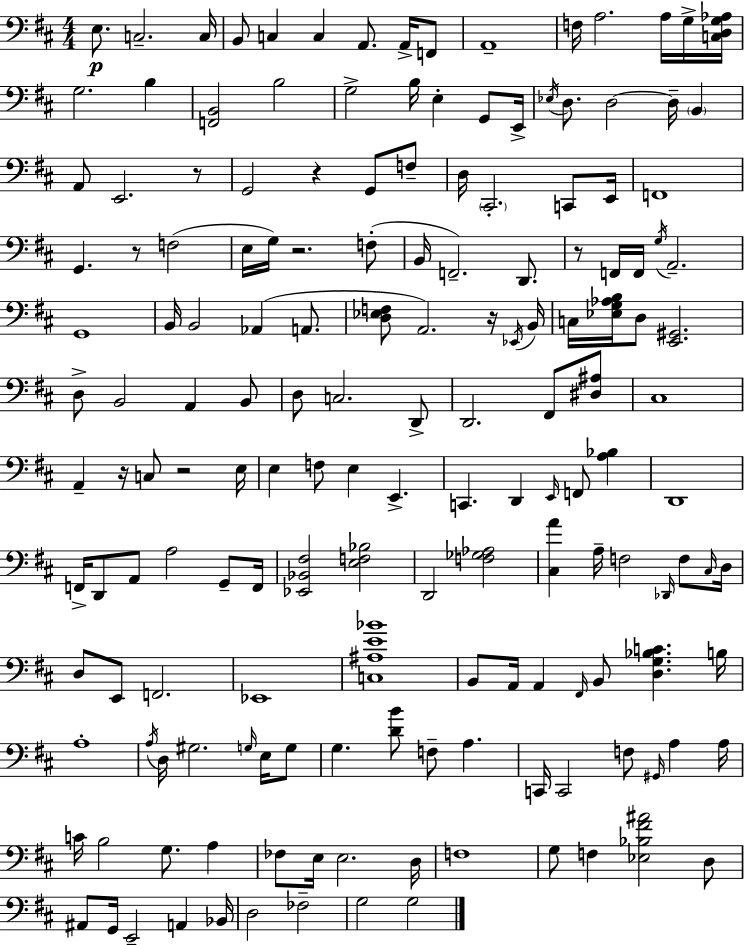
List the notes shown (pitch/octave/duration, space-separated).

E3/e. C3/h. C3/s B2/e C3/q C3/q A2/e. A2/s F2/e A2/w F3/s A3/h. A3/s G3/s [C3,D3,G3,Ab3]/s G3/h. B3/q [F2,B2]/h B3/h G3/h B3/s E3/q G2/e E2/s {Eb3/s} D3/e. D3/h D3/s B2/q A2/e E2/h. R/e G2/h R/q G2/e F3/e D3/s C#2/h. C2/e E2/s F2/w G2/q. R/e F3/h E3/s G3/s R/h. F3/e B2/s F2/h. D2/e. R/e F2/s F2/s {G3/s} A2/h. G2/w B2/s B2/h Ab2/q A2/e. [D3,Eb3,F3]/e A2/h. R/s {Eb2/s} B2/s C3/s [Eb3,G3,Ab3,B3]/s D3/e [E2,G#2]/h. D3/e B2/h A2/q B2/e D3/e C3/h. D2/e D2/h. F#2/e [D#3,A#3]/e C#3/w A2/q R/s C3/e R/h E3/s E3/q F3/e E3/q E2/q. C2/q. D2/q {E2/s} F2/e [A3,Bb3]/q D2/w F2/s D2/e A2/e A3/h G2/e F2/s [Eb2,Bb2,F#3]/h [E3,F3,Bb3]/h D2/h [F3,Gb3,Ab3]/h [C#3,A4]/q A3/s F3/h {Db2/s} F3/e {C#3/s} D3/s D3/e E2/e F2/h. Eb2/w [C3,A#3,E4,Bb4]/w B2/e A2/s A2/q {F#2/s} B2/e [D3,G3,Bb3,C4]/q. B3/s A3/w {A3/s} D3/s G#3/h. {G3/s} E3/s G3/e G3/q. [D4,B4]/e F3/e A3/q. C2/s C2/h F3/e {G#2/s} A3/q A3/s C4/s B3/h G3/e. A3/q Fb3/e E3/s E3/h. D3/s F3/w G3/e F3/q [Eb3,Bb3,F#4,A#4]/h D3/e A#2/e G2/s E2/h A2/q Bb2/s D3/h Fb3/h G3/h G3/h